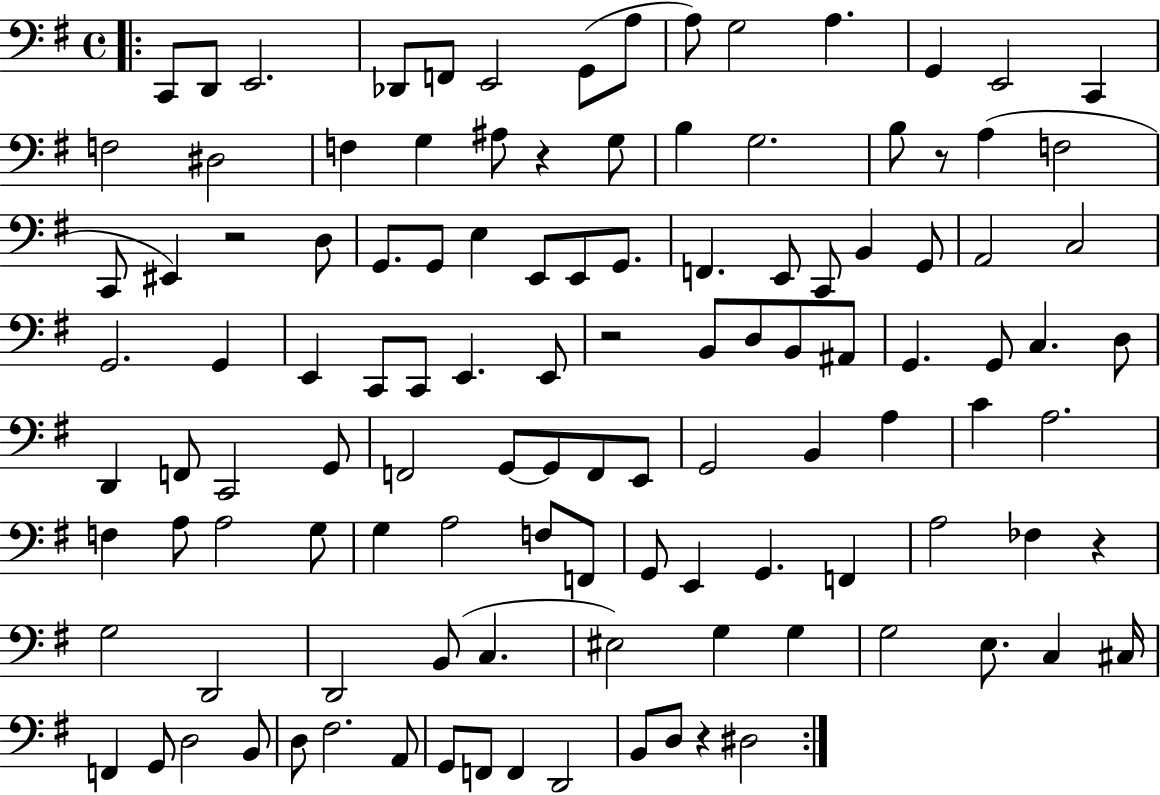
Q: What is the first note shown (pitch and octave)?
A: C2